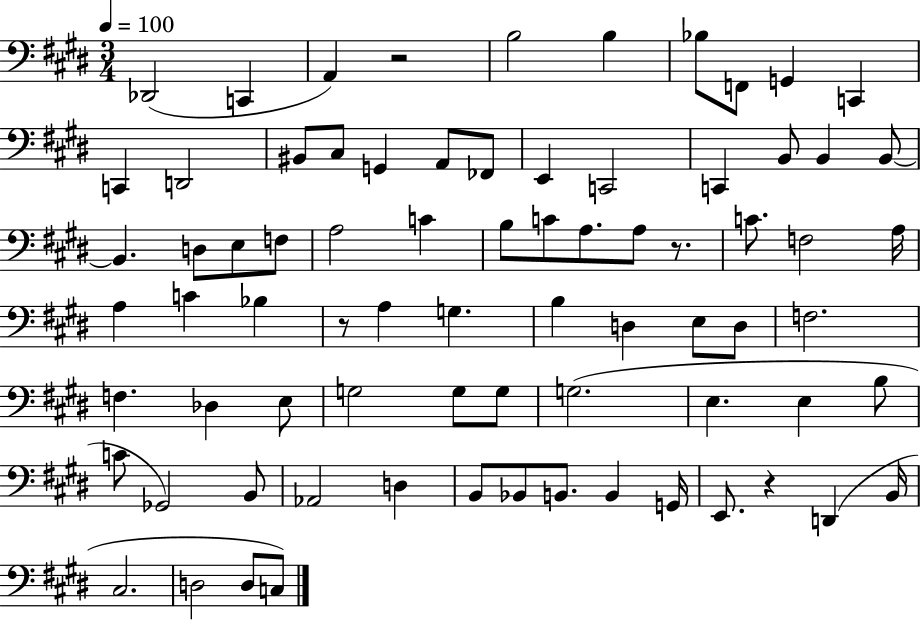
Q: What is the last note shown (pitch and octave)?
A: C3